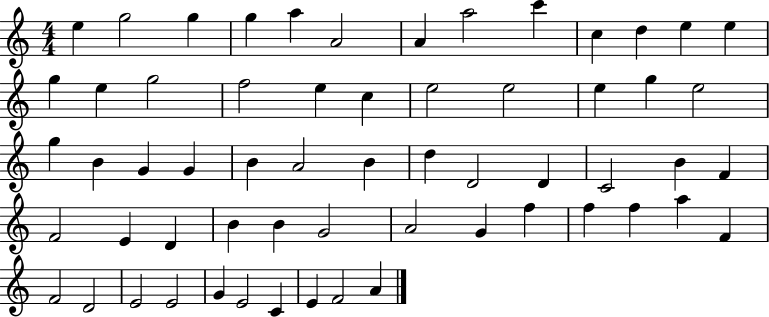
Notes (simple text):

E5/q G5/h G5/q G5/q A5/q A4/h A4/q A5/h C6/q C5/q D5/q E5/q E5/q G5/q E5/q G5/h F5/h E5/q C5/q E5/h E5/h E5/q G5/q E5/h G5/q B4/q G4/q G4/q B4/q A4/h B4/q D5/q D4/h D4/q C4/h B4/q F4/q F4/h E4/q D4/q B4/q B4/q G4/h A4/h G4/q F5/q F5/q F5/q A5/q F4/q F4/h D4/h E4/h E4/h G4/q E4/h C4/q E4/q F4/h A4/q